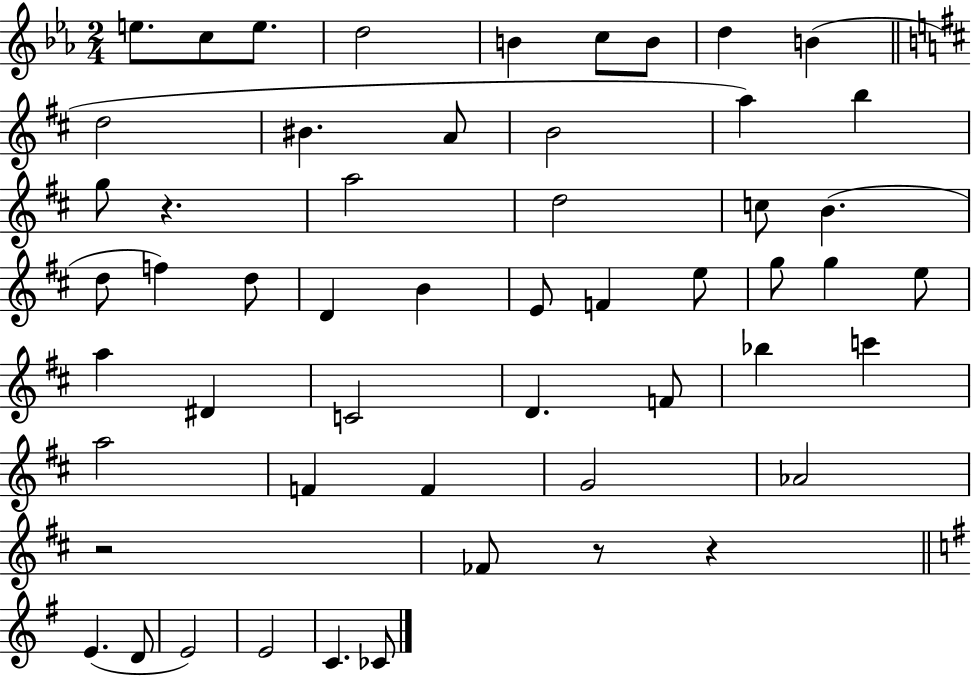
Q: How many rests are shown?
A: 4